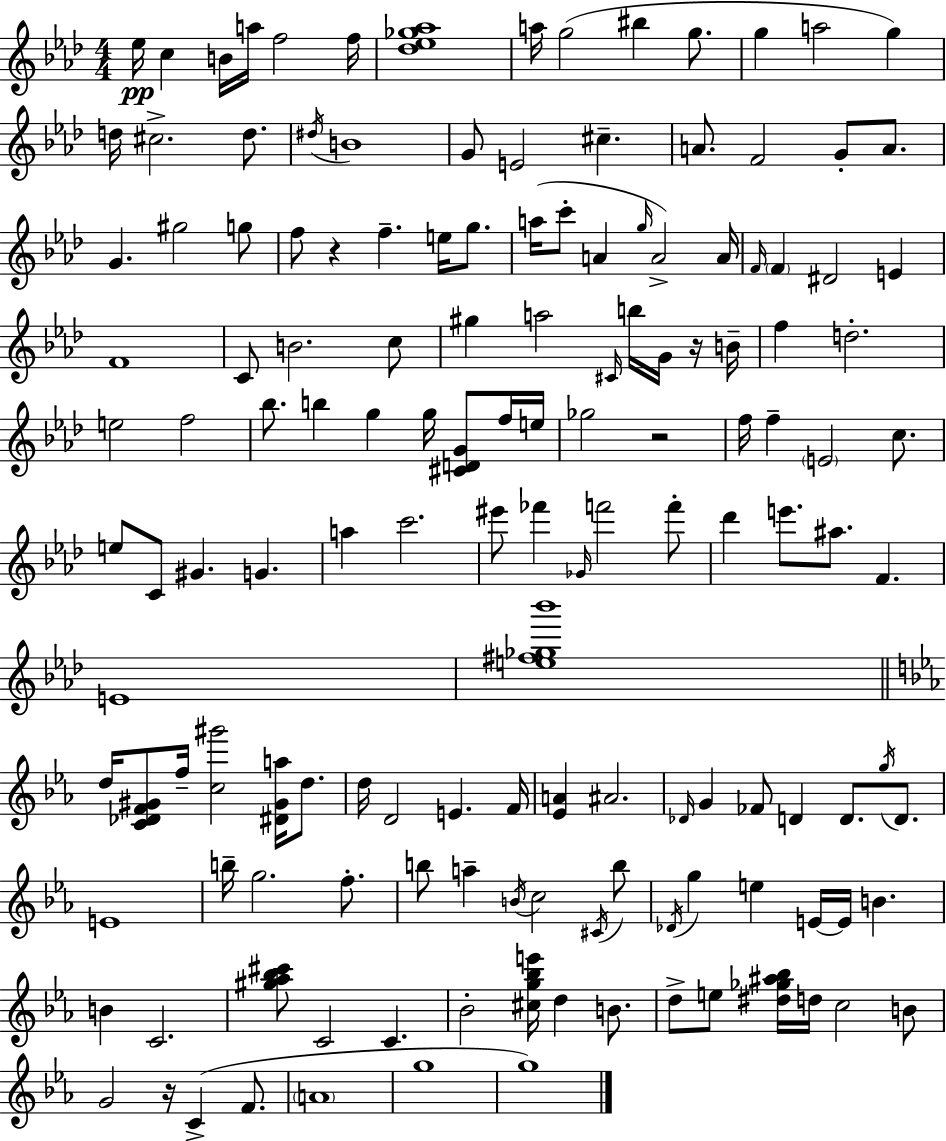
X:1
T:
M:4/4
L:1/8
K:Ab
!pp!e/2 c2 =B/2 =a/2 f4 f/2 | [de_ga]8 | =a/2 (g4 ^b2 g3/2 | g2 =a4 g2) |
=d/2 !accent!^c6 =d3/2 | {/^d/2} =B8 | G =E4 !tenuto!^c3 | =A3/2 F4 .G =A3/2 |
G3 ^g4 =g | f z2 !tenuto!f3 =e/2 g3/2 | (=a/2 .c' =A2 {g/2} !accent!=A4) =A/2 | {F/2} F2 ^D4 =E2 |
F8 | C =B6 c | ^g2 =a4 {^C/2} =b/2 =G/2 z/2 !tenuto!=B/2 | f2 .=d6 |
=e4 f4 | b3/2 =b2 g2 g/2 [^C=DG] f/2 =e/2 | _g4 z4 | f/2 !tenuto!f2 =E4 c3/2 |
=e C ^G3 =G3 | =a2 c'6 | ^e' _f'2 {_G/2} =f'4 .=f' | d'2 =e'3/2 ^a3/2 F3 |
=E8 | [=e^f_gb']8 ||
K:Cm
d/2 [C_DF^G] !tenuto!f/2 [c^g']4 [^D^G=a]/2 =d3/2 | d/2 D4 =E3 F/2 | [E=A]2 ^A6 | {_D/2} G2 _F =D2 =D3/2 {/g/2} =D3/2 |
=E8 | !tenuto!=b/2 g6 .f3/2 | =b !tenuto!=a2 {/=B/2} c4 {/^C/2} =b | {/_D/2} g2 =e2 =E/2- =E/2 =B3 |
=B2 C6 | [^gab^c'] =C4 =C3 | .B4 [^cgb=e']/2 d2 =B3/2 | !accent!d =e [^d_g^ab]/2 =d/2 c4 =B |
G4 z/2 (!accent!C2 F3/2 | =A8 | g8 | g8) |]